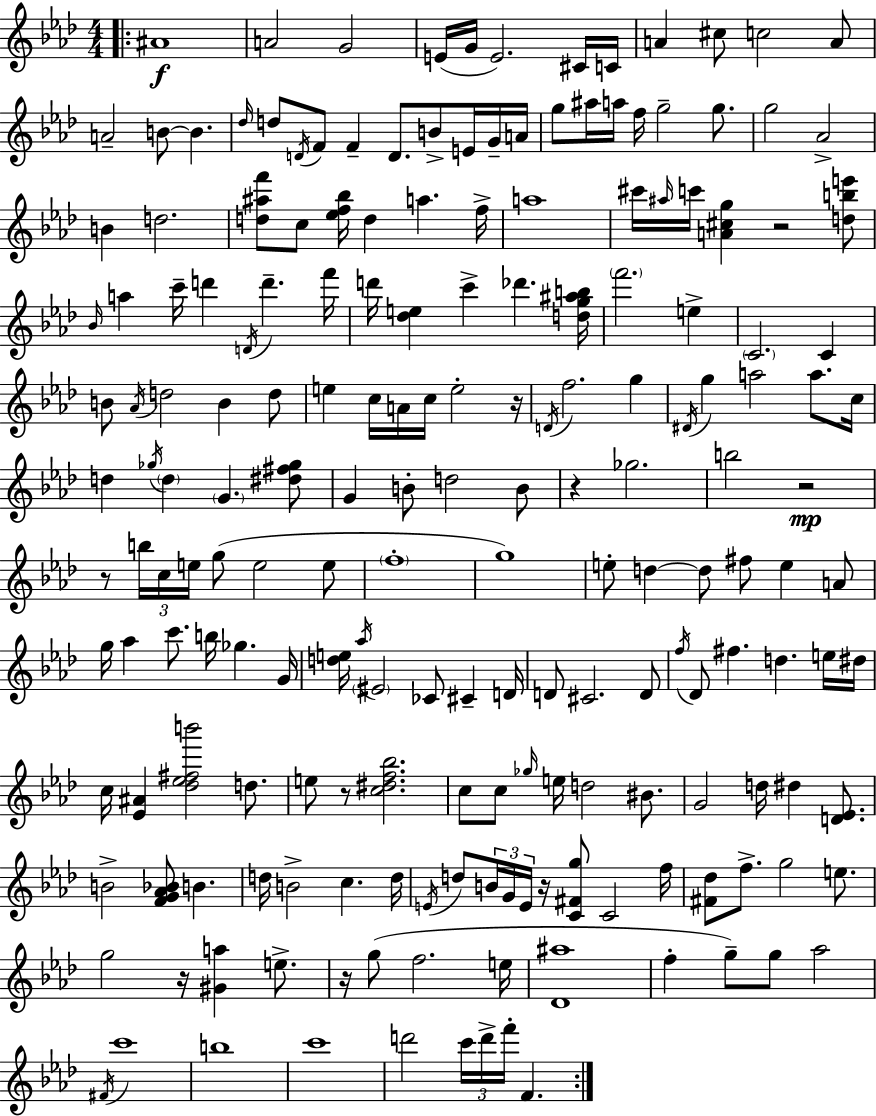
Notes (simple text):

A#4/w A4/h G4/h E4/s G4/s E4/h. C#4/s C4/s A4/q C#5/e C5/h A4/e A4/h B4/e B4/q. {Db5/s} D5/e {D4/s} F4/e F4/q D4/e. B4/e E4/s G4/s A4/s G5/e A#5/s A5/s F5/s G5/h G5/e. G5/h Ab4/h B4/q D5/h. [D5,A#5,F6]/e C5/e [Eb5,F5,Bb5]/s D5/q A5/q. F5/s A5/w C#6/s {A#5/s} C6/s [A4,C#5,G5]/q R/h [D5,B5,E6]/e {Bb4/s} A5/q C6/s D6/q {D4/s} D6/q. F6/s D6/s [Db5,E5]/q C6/q Db6/q. [D5,G5,A#5,B5]/s F6/h. E5/q C4/h. C4/q B4/e {Ab4/s} D5/h B4/q D5/e E5/q C5/s A4/s C5/s E5/h R/s {D4/s} F5/h. G5/q {D#4/s} G5/q A5/h A5/e. C5/s D5/q {Gb5/s} D5/q G4/q. [D#5,F#5,Gb5]/e G4/q B4/e D5/h B4/e R/q Gb5/h. B5/h R/h R/e 3(B5/s C5/s E5/s) G5/e E5/h E5/e F5/w G5/w E5/e D5/q D5/e F#5/e E5/q A4/e G5/s Ab5/q C6/e. B5/s Gb5/q. G4/s [D5,E5]/s {Ab5/s} E#4/h Cb4/e C#4/q D4/s D4/e C#4/h. D4/e {F5/s} Db4/e F#5/q. D5/q. E5/s D#5/s C5/s [Eb4,A#4]/q [Db5,Eb5,F#5,B6]/h D5/e. E5/e R/e [C5,D#5,F5,Bb5]/h. C5/e C5/e {Gb5/s} E5/s D5/h B#4/e. G4/h D5/s D#5/q [D4,Eb4]/e. B4/h [F4,G4,Ab4,Bb4]/e B4/q. D5/s B4/h C5/q. D5/s {E4/s} D5/e 3(B4/s G4/s E4/s) R/s [C4,F#4,G5]/e C4/h F5/s [F#4,Db5]/e F5/e. G5/h E5/e. G5/h R/s [G#4,A5]/q E5/e. R/s G5/e F5/h. E5/s [Db4,A#5]/w F5/q G5/e G5/e Ab5/h {F#4/s} C6/w B5/w C6/w D6/h 3(C6/s D6/s F6/s) F4/q.